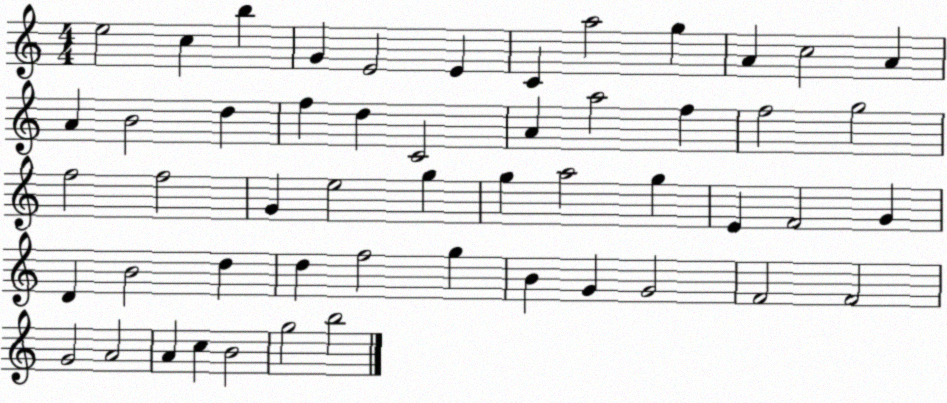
X:1
T:
M:4/4
L:1/8
K:C
e4 c2 b2 | G2 E4 E2 | C2 a4 g2 | A2 c4 A2 |
A2 B4 d2 | f2 d2 C4 | A2 a4 f2 | f4 g4 |
f4 f4 | G2 e4 g2 | g2 a4 g2 | E2 F4 G2 |
D2 B4 d2 | d2 f4 g2 | B2 G2 G4 | F4 F4 |
G4 A4 | A2 c2 B4 | g4 b4 |]